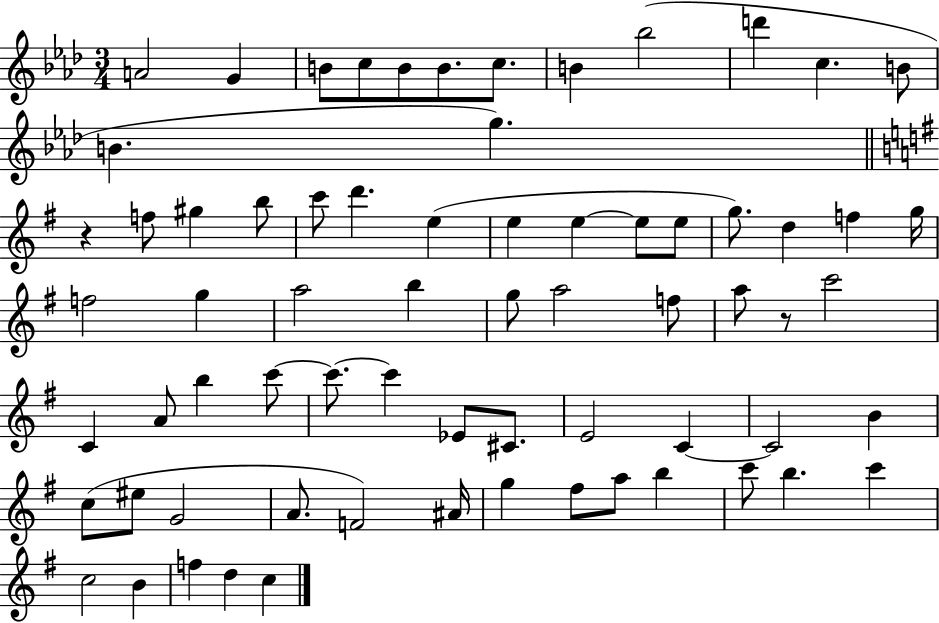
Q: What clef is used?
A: treble